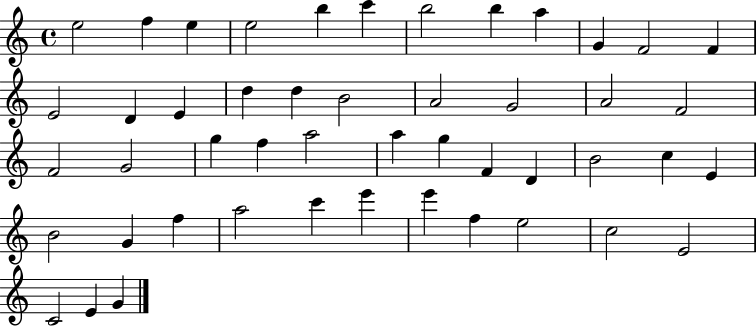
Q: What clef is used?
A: treble